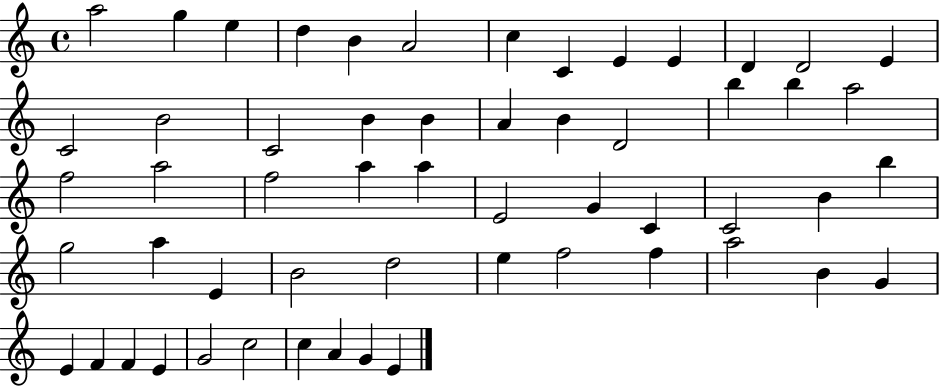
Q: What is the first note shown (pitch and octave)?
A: A5